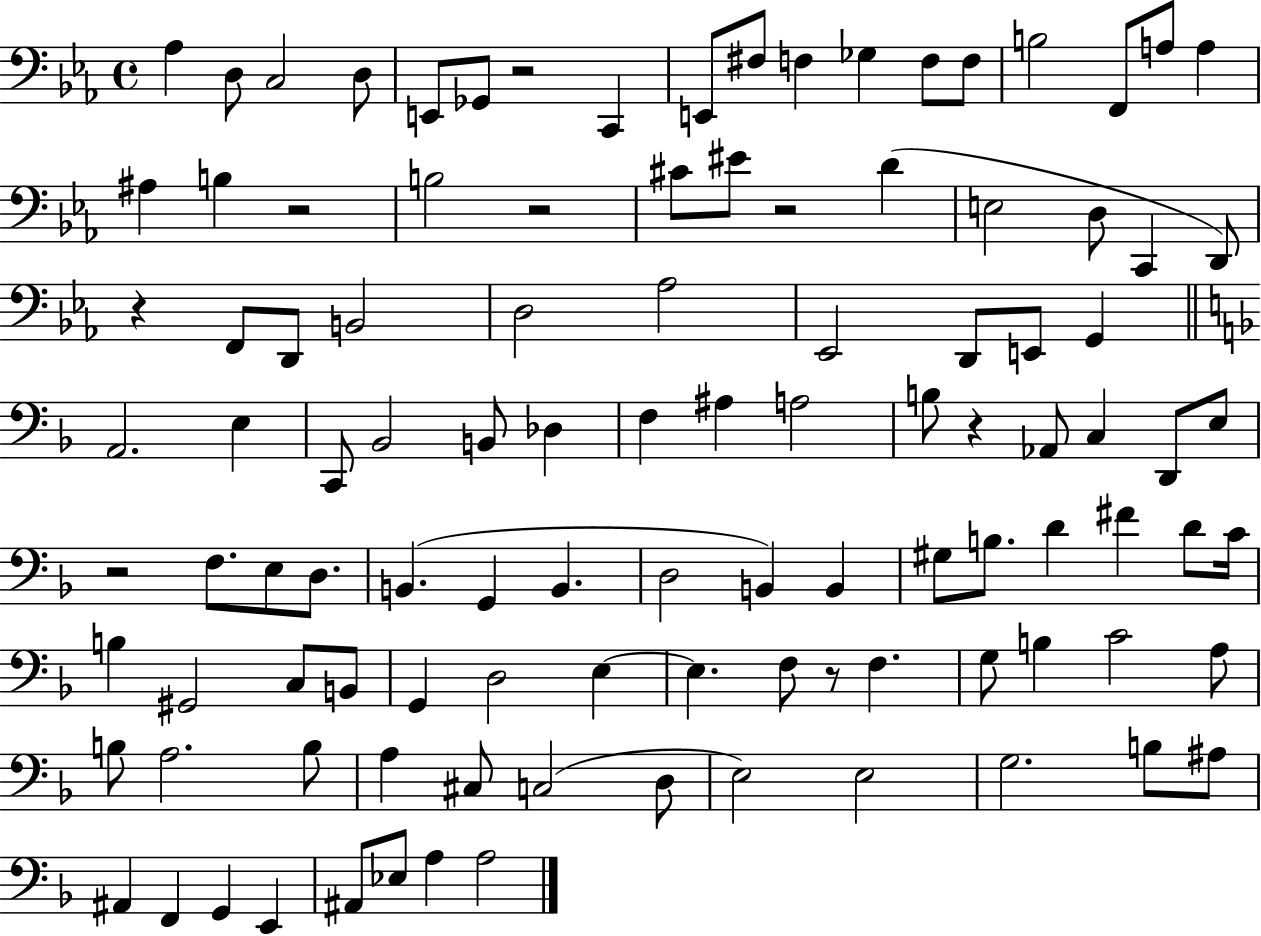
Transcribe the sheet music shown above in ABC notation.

X:1
T:
M:C
L:1/8
K:Eb clef=bass
A,2 D, C,4 D, | =E,, _G,, z4 C,,2 | =E,, ^F, =F,2 _G,2 =F, =F, | =B,4 F,, =A, =A,2 |
^A,2 =B,2 z4 | =B,4 z4 | ^C ^E z4 (D2 | =E,4 D, C,,2 D,,) |
z2 F,, D,, =B,,4 | D,4 A,4 | E,,4 D,, =E,, G,,2 ||
K:F clef=bass
A,,6 E,2 | C,, B,,4 =B,, _D,2 | F,2 ^A,2 =A,4 | =B, z2 _A,, C,2 D,, E, |
z4 F,3/2 E, D,3/2 | (=B,,3 G,,2 =B,,3 | D,4 =B,,2) =B,,2 | ^G, =B,3/2 D2 ^F2 D C/2 |
=B,2 ^G,,4 C, =B,, | G,,2 D,4 E,2- | E,3 F, z F,3 | G, =B,2 C4 A, |
=B, A,6 =B, | A,2 ^C, (=C,4 D, | E,4) E,4 | G,6 =B, ^A, |
^A,,2 F,,2 G,,2 E,,2 | ^A,, _E, =A,2 =A,4 |]